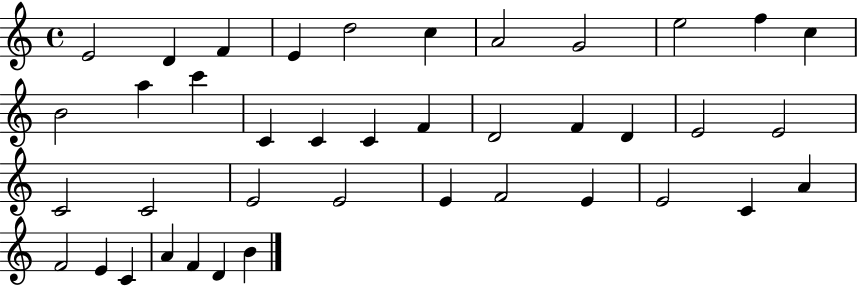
X:1
T:
M:C
L:1/8
K:C
E4 D2 F2 | E2 d4 c2 | A4 G4 | e4 f2 c2 |
B4 a2 c'2 | C2 C2 C2 F2 | D4 F2 D2 | E4 E4 |
C4 C4 | E4 E4 | E2 F4 E2 | E4 C2 A2 |
F4 E2 C2 | A2 F2 D2 B2 |]